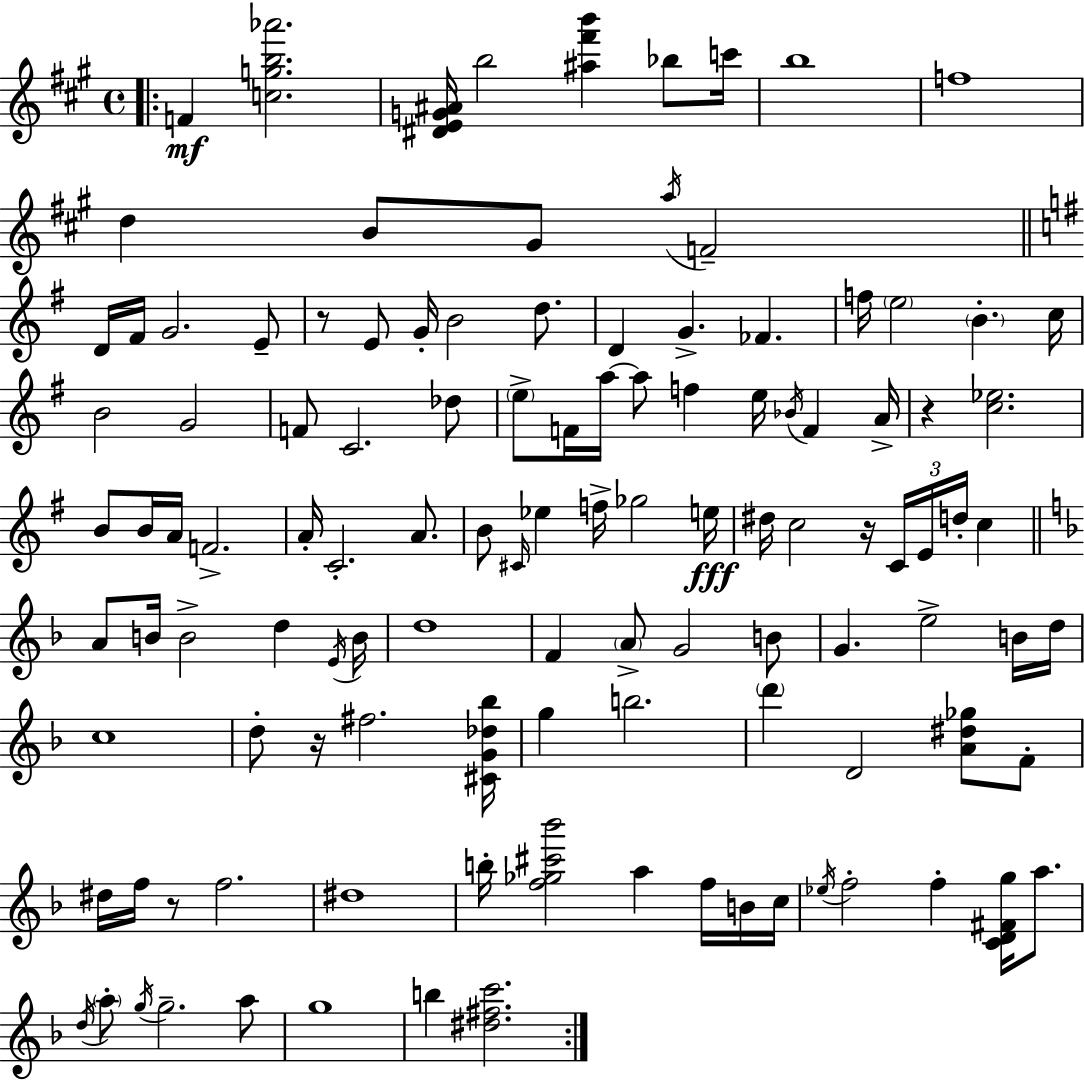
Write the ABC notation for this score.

X:1
T:
M:C
L:1/8
K:A
|: !mf!=F2 [=c=gb_a']6 | [^DE=G^A]/2 b4 [^af'b']2 _b =c'/2 | b8 | =f8 |
d2 B G {/a/2} !tenuto!=F4 ||
K:Em
D/2 F/2 G6 !tenuto!E | z E .G/2 B4 d3/2 | D2 !accent!G3 _F3 | =f/2 e4 .B3 c/2 |
B4 G4 | =F C6 _d | !accent!e =F/2 a/2- a =f2 e/2 {/_B/2} =F2 !accent!A/2 | z2 [c_e]6 |
B B/2 A/2 !accent!=F6 | .A/2 .C6 A3/2 | B {^C/2} _e2 !accent!=f/2 _g4 !fff!=e/2 | ^d/2 c4 z/2 (3C/2 E/2 .=d/2 c2 ||
K:F
A =B/2 !accent!=B4 d2 {/E/2} =B/2 | d8 | F2 !accent!A G4 =B | G3 !accent!e4 =B/2 d/2 |
c8 | .d z/2 ^f6 [^CG_db]/2 | g2 =b6 | d'2 D4 [A^d_g] .F |
^d/2 f/2 z f6 | ^d8 | .=b/2 [f_g^c'_b']4 a2 f/2 =B/2 =c/2 | {/_e/2} .f4 .f2 [CD^Fg]/2 a3/2 |
{/d/2} .a {/g/2} !tenuto!g6 a | g8 | =b2 [^d^fc']6 :|